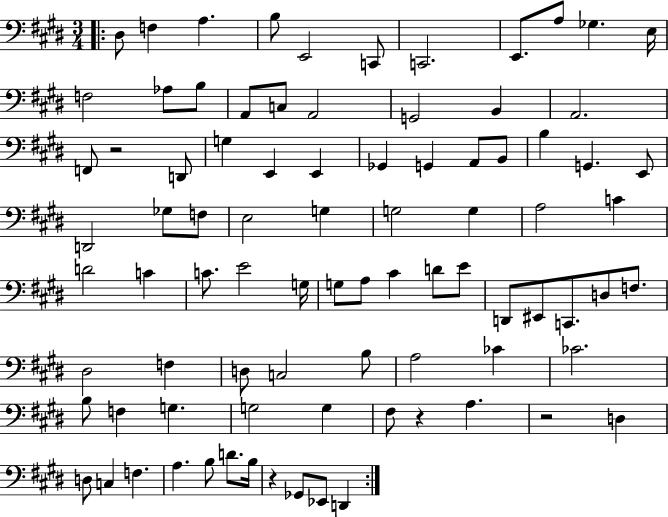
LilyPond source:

{
  \clef bass
  \numericTimeSignature
  \time 3/4
  \key e \major
  \repeat volta 2 { \bar ".|:" dis8 f4 a4. | b8 e,2 c,8 | c,2. | e,8. a8 ges4. e16 | \break f2 aes8 b8 | a,8 c8 a,2 | g,2 b,4 | a,2. | \break f,8 r2 d,8 | g4 e,4 e,4 | ges,4 g,4 a,8 b,8 | b4 g,4. e,8 | \break d,2 ges8 f8 | e2 g4 | g2 g4 | a2 c'4 | \break d'2 c'4 | c'8. e'2 g16 | g8 a8 cis'4 d'8 e'8 | d,8 eis,8 c,8. d8 f8. | \break dis2 f4 | d8 c2 b8 | a2 ces'4 | ces'2. | \break b8 f4 g4. | g2 g4 | fis8 r4 a4. | r2 d4 | \break d8 c4 f4. | a4. b8 d'8. b16 | r4 ges,8 ees,8 d,4 | }
}